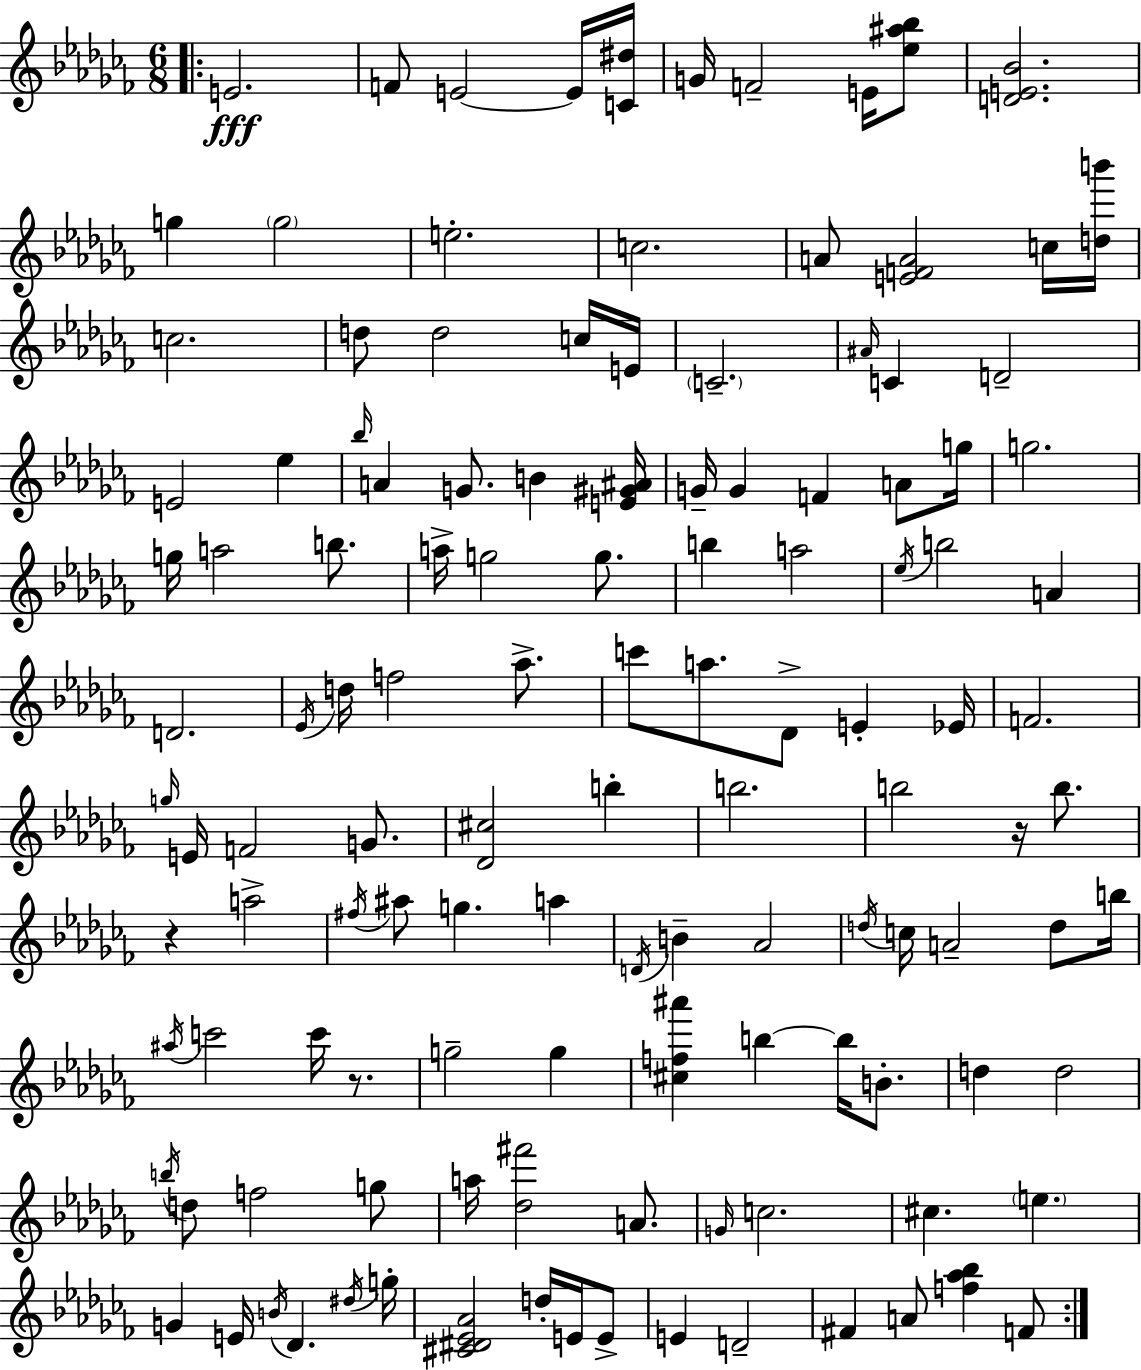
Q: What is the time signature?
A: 6/8